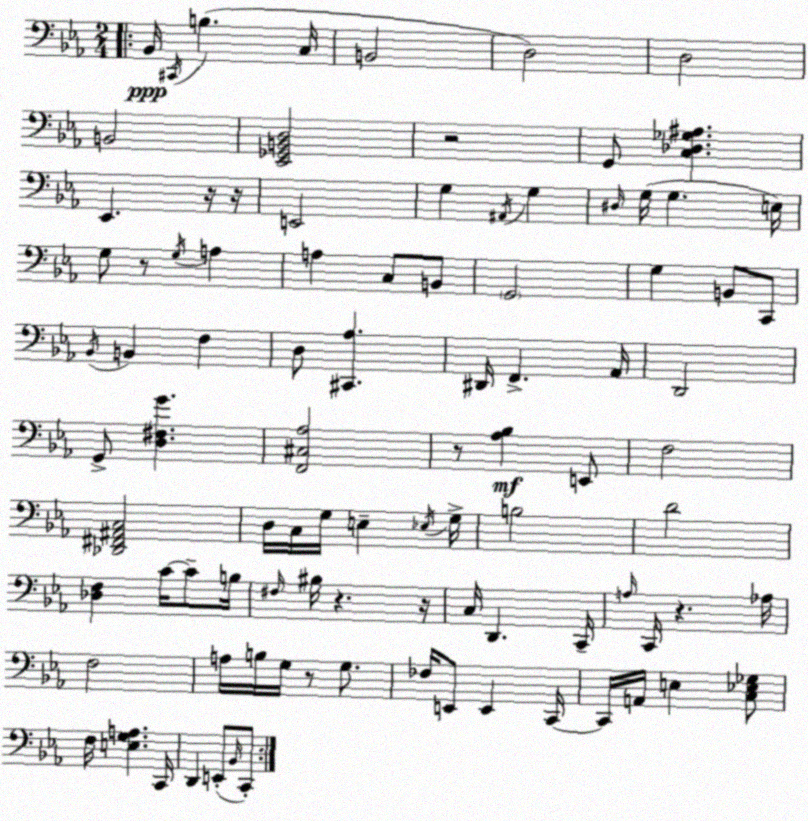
X:1
T:
M:2/4
L:1/8
K:Cm clef=bass
|: !ppp!B,,/2 {/^C,,/2} (=B,3 =C,/2 | =B,,4 | D,4) | D,4 |
=B,,4 | [E,,_G,,=B,,D,]4 | z4 | G,, [C,_D,_G,^A,]3 |
E,,3 z/2 z/2 | =E,,4 | G,2 {/^A,,/2} G,2 | {^D,/2} (G,/2 G,3 =E,/2) |
G, z {/G,/2} =A,2 | =A,2 C, =B,, | G,,4 | G,2 =B,, C,, |
{/B,,/2} =B,,2 F,2 | D, [^C,,A,]3 | ^D,,/2 !accent!F,,3 A,,/2 | D,,4 |
!accent!G,, [D,^F,G]3 | [F,,^C,A,]4 | z !mf![A,B,]2 =E,, | F,4 |
[_D,,^F,,^A,,C,]4 | D,/2 C,/2 G,/2 !tenuto!=E,2 {/_E,/2} !accent!G,/2 | =B,4 | D4 |
[_D,F,]2 C/2- !tenuto!C =B,/2 | {^F,/2} ^B,/2 z3 z/2 | C,/2 D,,3 !tenuto!C,,/2 | {=A,/2} C,,/2 z3 _A,/2 |
F,4 | =A,/2 =B,/2 G,/2 z G,3/2 | _F,/2 =E,, =E,,2 C,,/2- | C,,/2 =A,,/2 =E,2 [C,_E,_G,] |
F,/2 [=E,G,=A,]3 C,,/2 | D,,2 (.=E,, {B,,/2} .C,,) :|